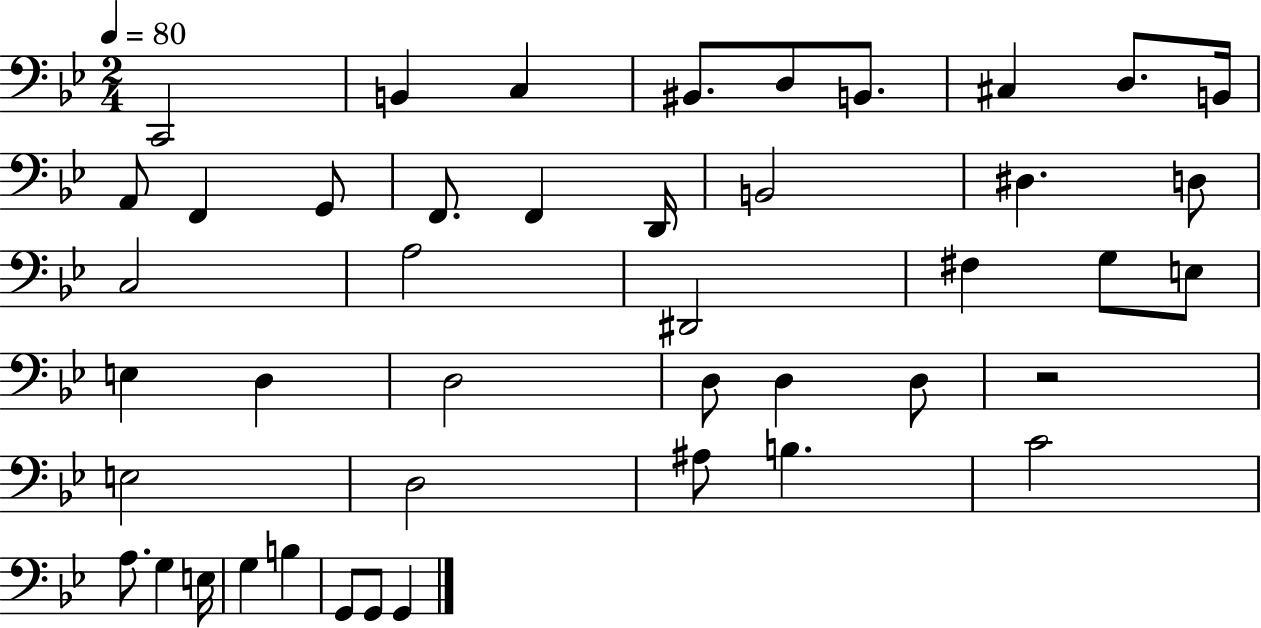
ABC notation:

X:1
T:
M:2/4
L:1/8
Q:1/4=80
K:Bb clef=bass
C,,4 | =B,,2 C,2 | ^B,,3/2 D, =B,,3/2 | ^C,2 D,3/2 =B,,/2 |
A,, F,,2 G,, | F,,3/2 F,,2 D,,/2 | =B,,4 | ^D,3 =D, |
C,4 | A,4 | ^D,,4 | ^F,2 G, =E, |
=E,2 D,2 | D,4 | D, D,2 D, | z4 |
=E,4 | D,4 | ^A, =B,3 | C4 |
A,3/2 G,2 =E,/2 | G,2 =B,2 | G,, G,, G,,2 |]